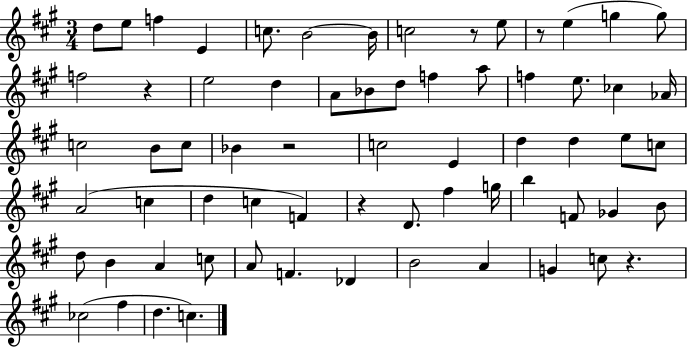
{
  \clef treble
  \numericTimeSignature
  \time 3/4
  \key a \major
  d''8 e''8 f''4 e'4 | c''8. b'2~ b'16 | c''2 r8 e''8 | r8 e''4( g''4 g''8) | \break f''2 r4 | e''2 d''4 | a'8 bes'8 d''8 f''4 a''8 | f''4 e''8. ces''4 aes'16 | \break c''2 b'8 c''8 | bes'4 r2 | c''2 e'4 | d''4 d''4 e''8 c''8 | \break a'2( c''4 | d''4 c''4 f'4) | r4 d'8. fis''4 g''16 | b''4 f'8 ges'4 b'8 | \break d''8 b'4 a'4 c''8 | a'8 f'4. des'4 | b'2 a'4 | g'4 c''8 r4. | \break ces''2( fis''4 | d''4. c''4.) | \bar "|."
}